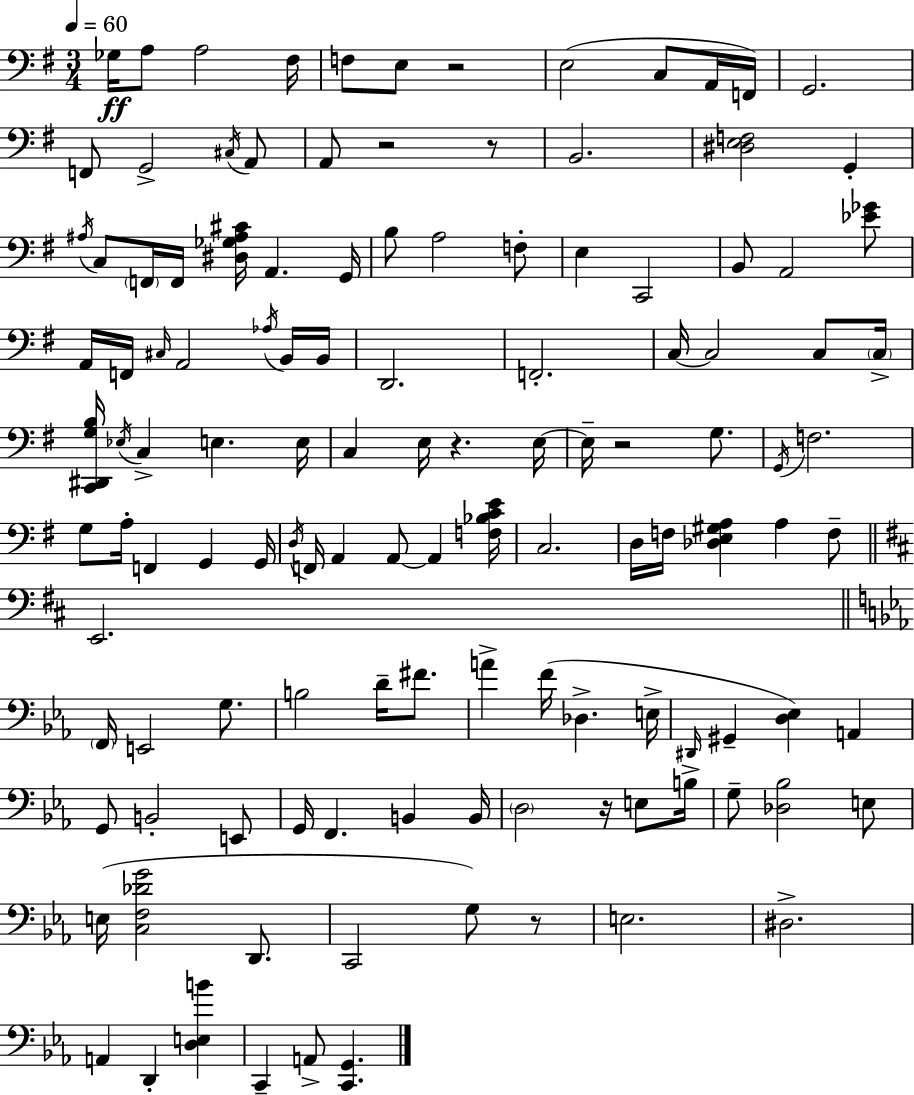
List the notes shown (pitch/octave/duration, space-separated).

Gb3/s A3/e A3/h F#3/s F3/e E3/e R/h E3/h C3/e A2/s F2/s G2/h. F2/e G2/h {C#3/s} A2/e A2/e R/h R/e B2/h. [D#3,E3,F3]/h G2/q {A#3/s} C3/e F2/s F2/s [D#3,Gb3,A#3,C#4]/s A2/q. G2/s B3/e A3/h F3/e E3/q C2/h B2/e A2/h [Eb4,Gb4]/e A2/s F2/s {C#3/s} A2/h {Ab3/s} B2/s B2/s D2/h. F2/h. C3/s C3/h C3/e C3/s [C2,D#2,G3,B3]/s {Eb3/s} C3/q E3/q. E3/s C3/q E3/s R/q. E3/s E3/s R/h G3/e. {G2/s} F3/h. G3/e A3/s F2/q G2/q G2/s {D3/s} F2/s A2/q A2/e A2/q [F3,Bb3,C4,E4]/s C3/h. D3/s F3/s [Db3,E3,G#3,A3]/q A3/q F3/e E2/h. F2/s E2/h G3/e. B3/h D4/s F#4/e. A4/q F4/s Db3/q. E3/s {D#2/s} G#2/q [D3,Eb3]/q A2/q G2/e B2/h E2/e G2/s F2/q. B2/q B2/s D3/h R/s E3/e B3/s G3/e [Db3,Bb3]/h E3/e E3/s [C3,F3,Db4,G4]/h D2/e. C2/h G3/e R/e E3/h. D#3/h. A2/q D2/q [D3,E3,B4]/q C2/q A2/e [C2,G2]/q.